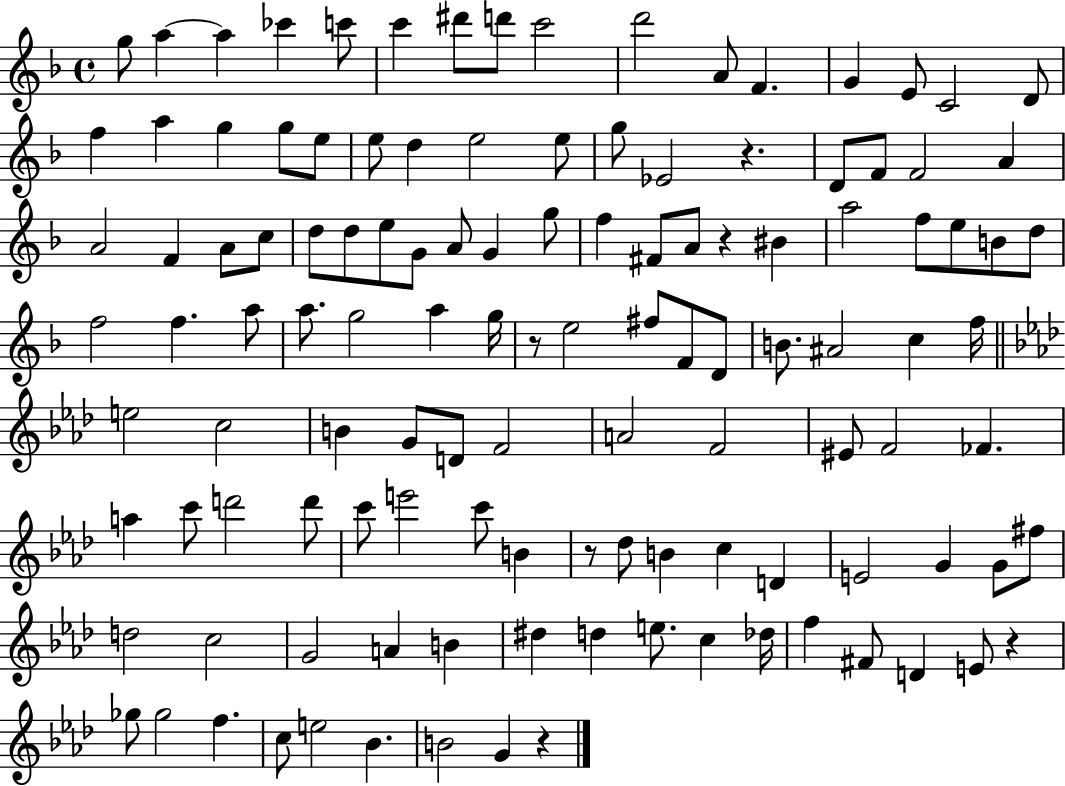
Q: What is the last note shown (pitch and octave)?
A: G4